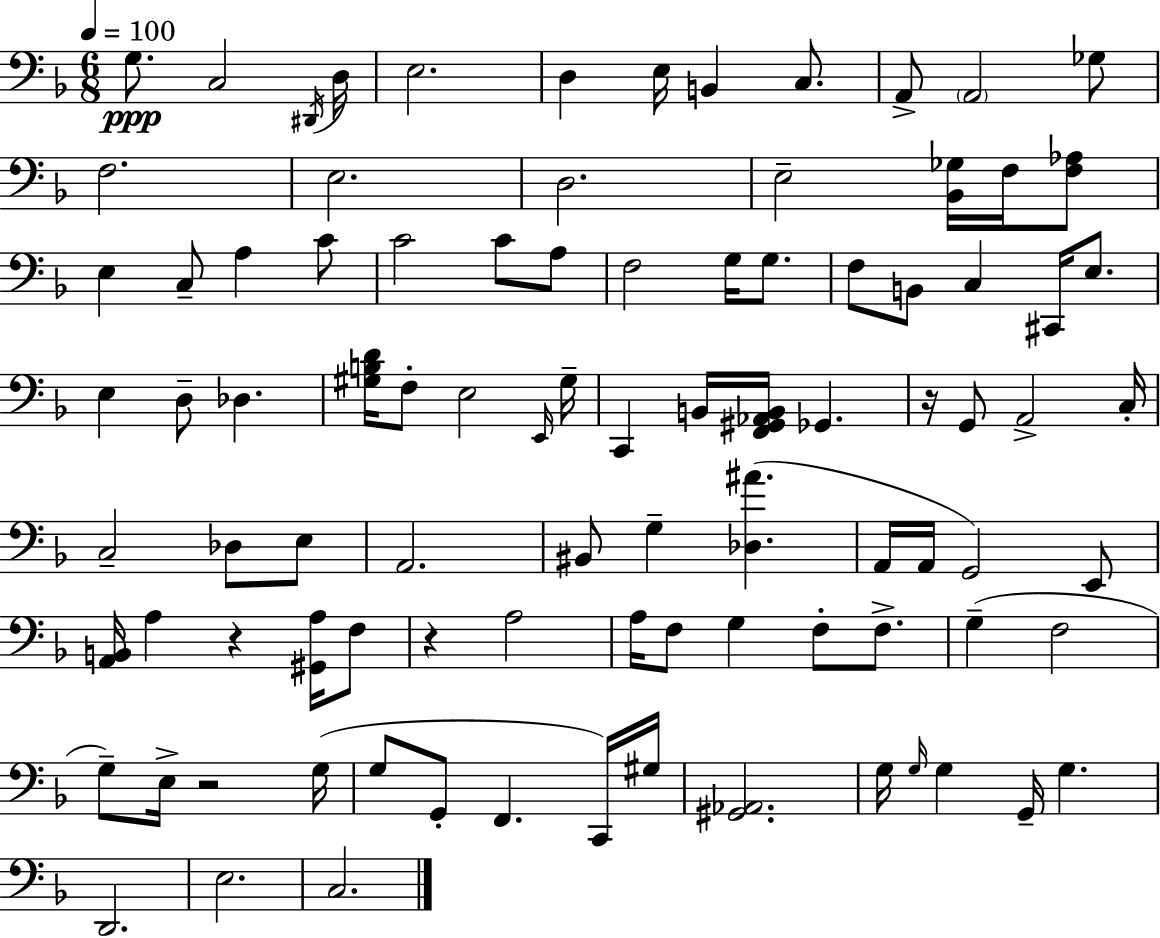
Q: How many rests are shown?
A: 4